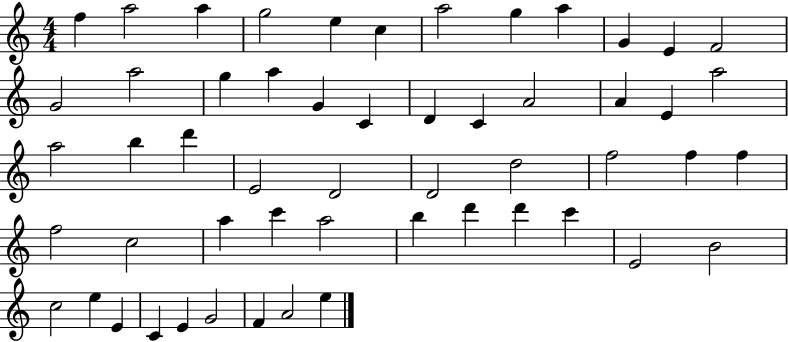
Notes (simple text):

F5/q A5/h A5/q G5/h E5/q C5/q A5/h G5/q A5/q G4/q E4/q F4/h G4/h A5/h G5/q A5/q G4/q C4/q D4/q C4/q A4/h A4/q E4/q A5/h A5/h B5/q D6/q E4/h D4/h D4/h D5/h F5/h F5/q F5/q F5/h C5/h A5/q C6/q A5/h B5/q D6/q D6/q C6/q E4/h B4/h C5/h E5/q E4/q C4/q E4/q G4/h F4/q A4/h E5/q